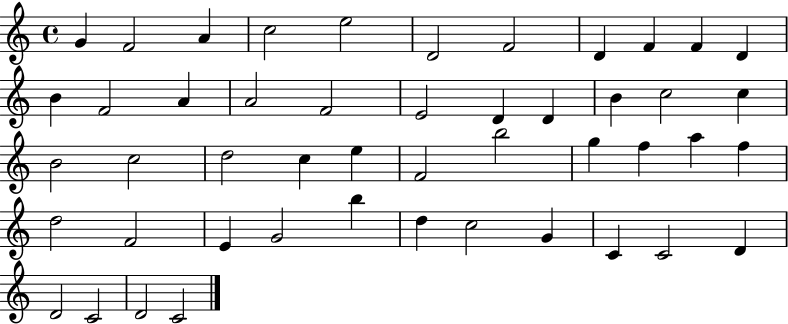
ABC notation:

X:1
T:
M:C
L:1/8
K:C
G2 F4 A2 | c4 e4 | D4 F4 | D2 F2 F2 D2 |
B2 F4 A2 | A4 F4 | E4 D2 D2 | B2 c4 c2 |
B4 c4 | d4 c2 e2 | F4 b4 | g2 f2 a2 f2 |
d4 F4 | E2 G4 b2 | d2 c4 G2 | C2 C4 D2 |
D4 C4 | D4 C4 |]